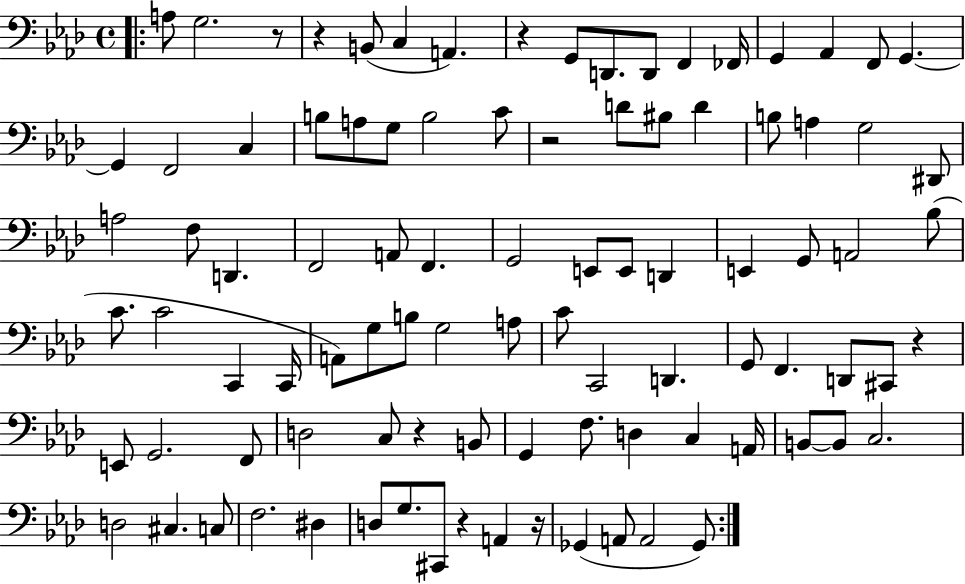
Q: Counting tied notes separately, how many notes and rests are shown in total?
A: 94